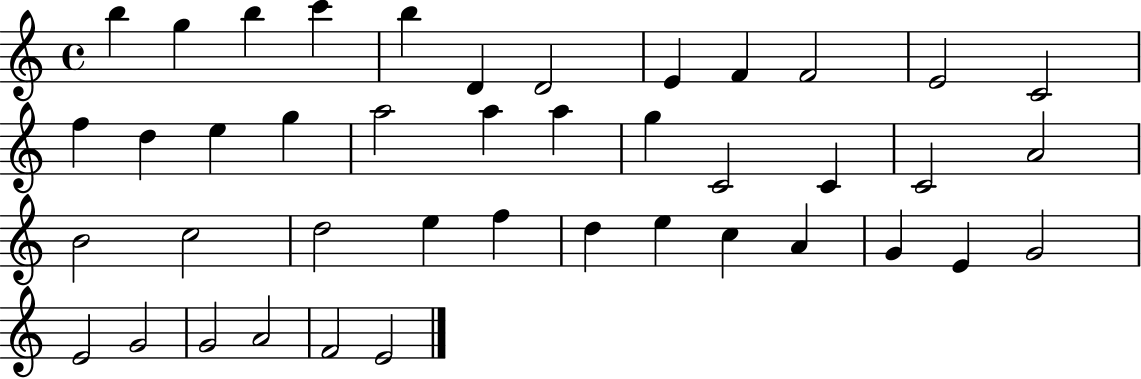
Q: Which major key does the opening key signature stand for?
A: C major